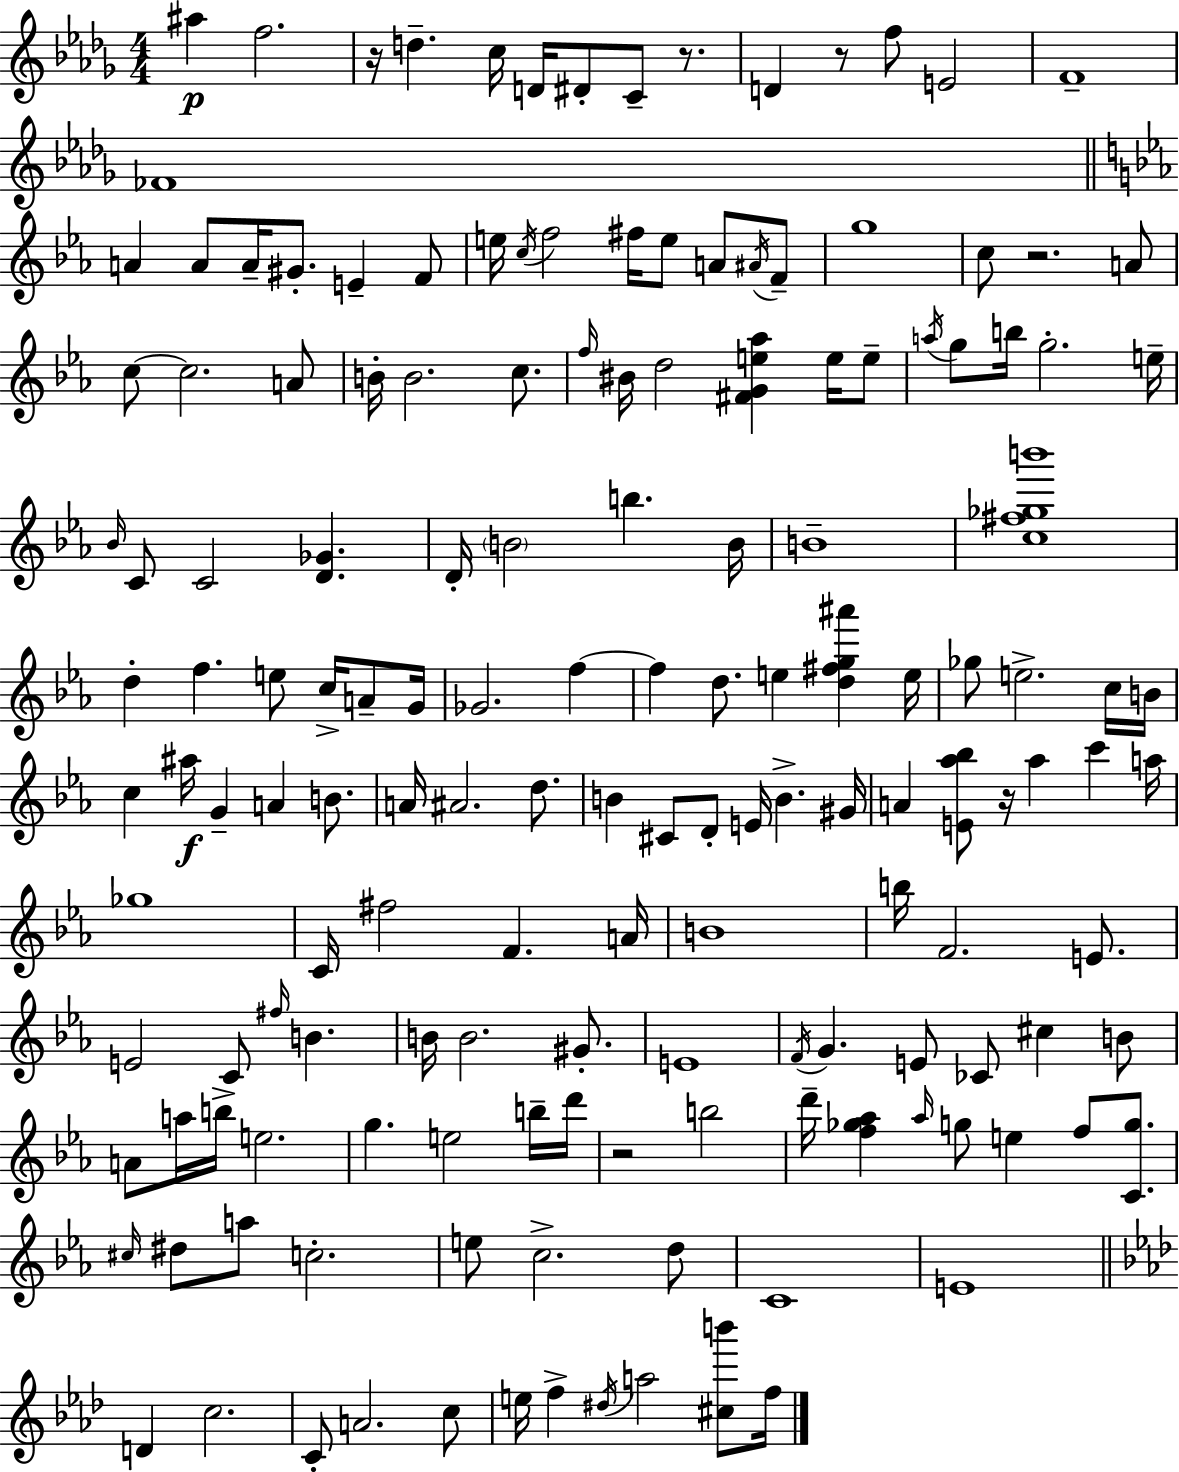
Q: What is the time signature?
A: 4/4